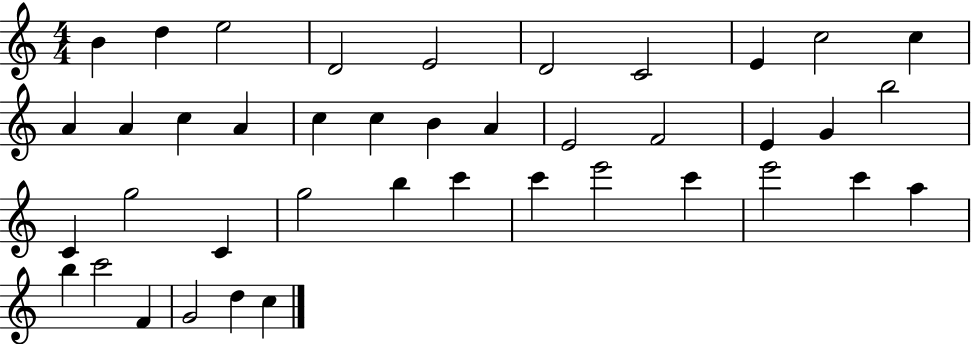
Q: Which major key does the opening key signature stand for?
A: C major